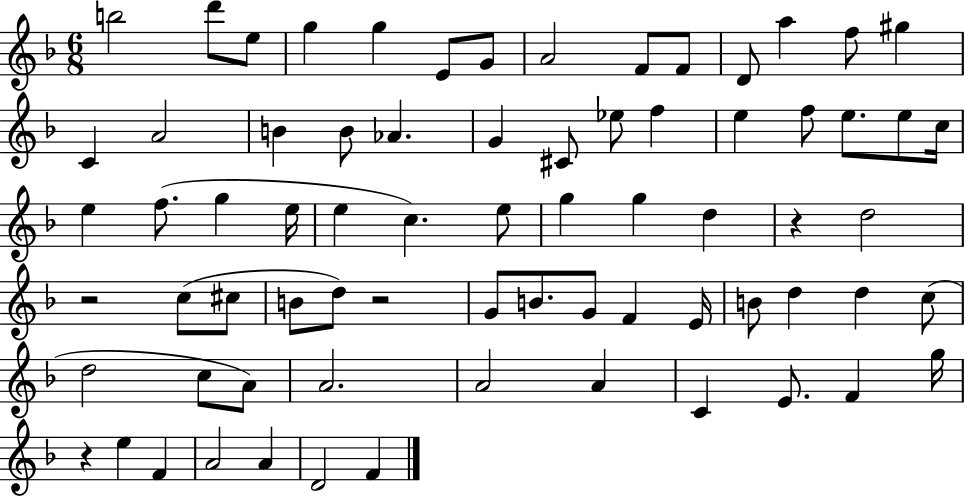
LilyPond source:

{
  \clef treble
  \numericTimeSignature
  \time 6/8
  \key f \major
  b''2 d'''8 e''8 | g''4 g''4 e'8 g'8 | a'2 f'8 f'8 | d'8 a''4 f''8 gis''4 | \break c'4 a'2 | b'4 b'8 aes'4. | g'4 cis'8 ees''8 f''4 | e''4 f''8 e''8. e''8 c''16 | \break e''4 f''8.( g''4 e''16 | e''4 c''4.) e''8 | g''4 g''4 d''4 | r4 d''2 | \break r2 c''8( cis''8 | b'8 d''8) r2 | g'8 b'8. g'8 f'4 e'16 | b'8 d''4 d''4 c''8( | \break d''2 c''8 a'8) | a'2. | a'2 a'4 | c'4 e'8. f'4 g''16 | \break r4 e''4 f'4 | a'2 a'4 | d'2 f'4 | \bar "|."
}